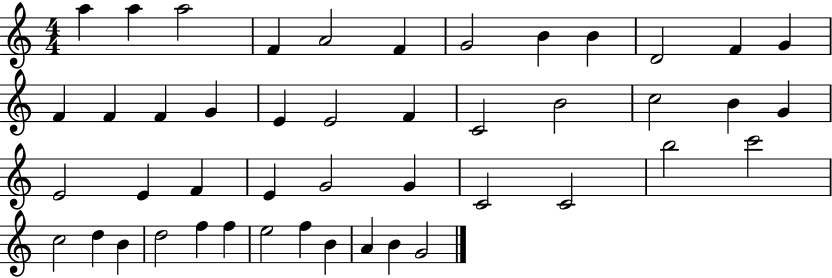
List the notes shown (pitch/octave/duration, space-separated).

A5/q A5/q A5/h F4/q A4/h F4/q G4/h B4/q B4/q D4/h F4/q G4/q F4/q F4/q F4/q G4/q E4/q E4/h F4/q C4/h B4/h C5/h B4/q G4/q E4/h E4/q F4/q E4/q G4/h G4/q C4/h C4/h B5/h C6/h C5/h D5/q B4/q D5/h F5/q F5/q E5/h F5/q B4/q A4/q B4/q G4/h